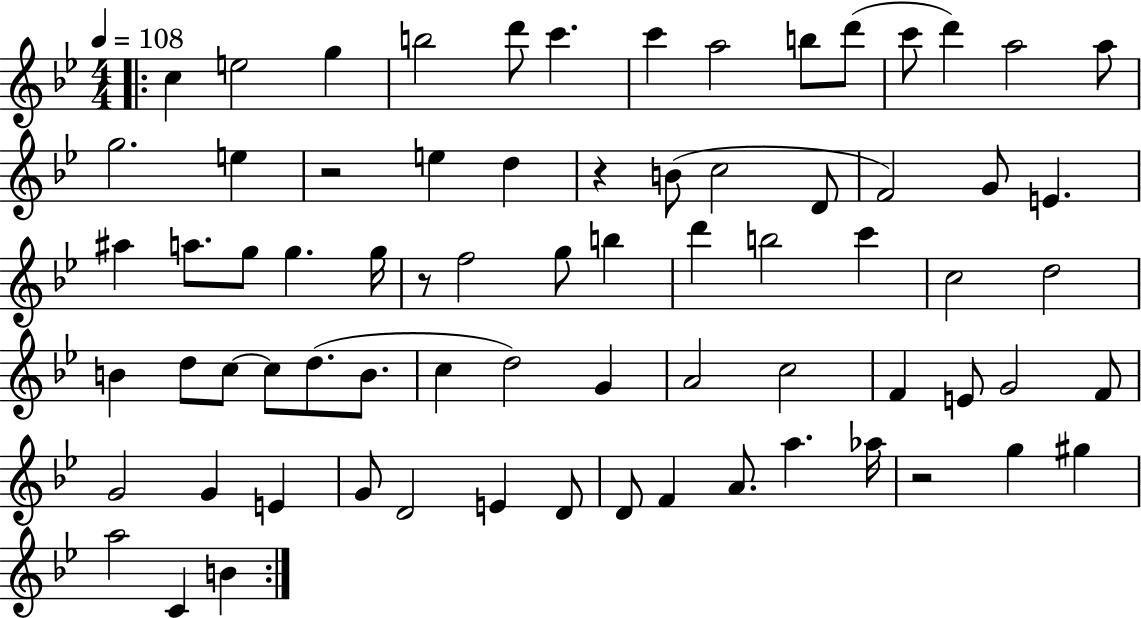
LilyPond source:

{
  \clef treble
  \numericTimeSignature
  \time 4/4
  \key bes \major
  \tempo 4 = 108
  \repeat volta 2 { \bar ".|:" c''4 e''2 g''4 | b''2 d'''8 c'''4. | c'''4 a''2 b''8 d'''8( | c'''8 d'''4) a''2 a''8 | \break g''2. e''4 | r2 e''4 d''4 | r4 b'8( c''2 d'8 | f'2) g'8 e'4. | \break ais''4 a''8. g''8 g''4. g''16 | r8 f''2 g''8 b''4 | d'''4 b''2 c'''4 | c''2 d''2 | \break b'4 d''8 c''8~ c''8 d''8.( b'8. | c''4 d''2) g'4 | a'2 c''2 | f'4 e'8 g'2 f'8 | \break g'2 g'4 e'4 | g'8 d'2 e'4 d'8 | d'8 f'4 a'8. a''4. aes''16 | r2 g''4 gis''4 | \break a''2 c'4 b'4 | }
}